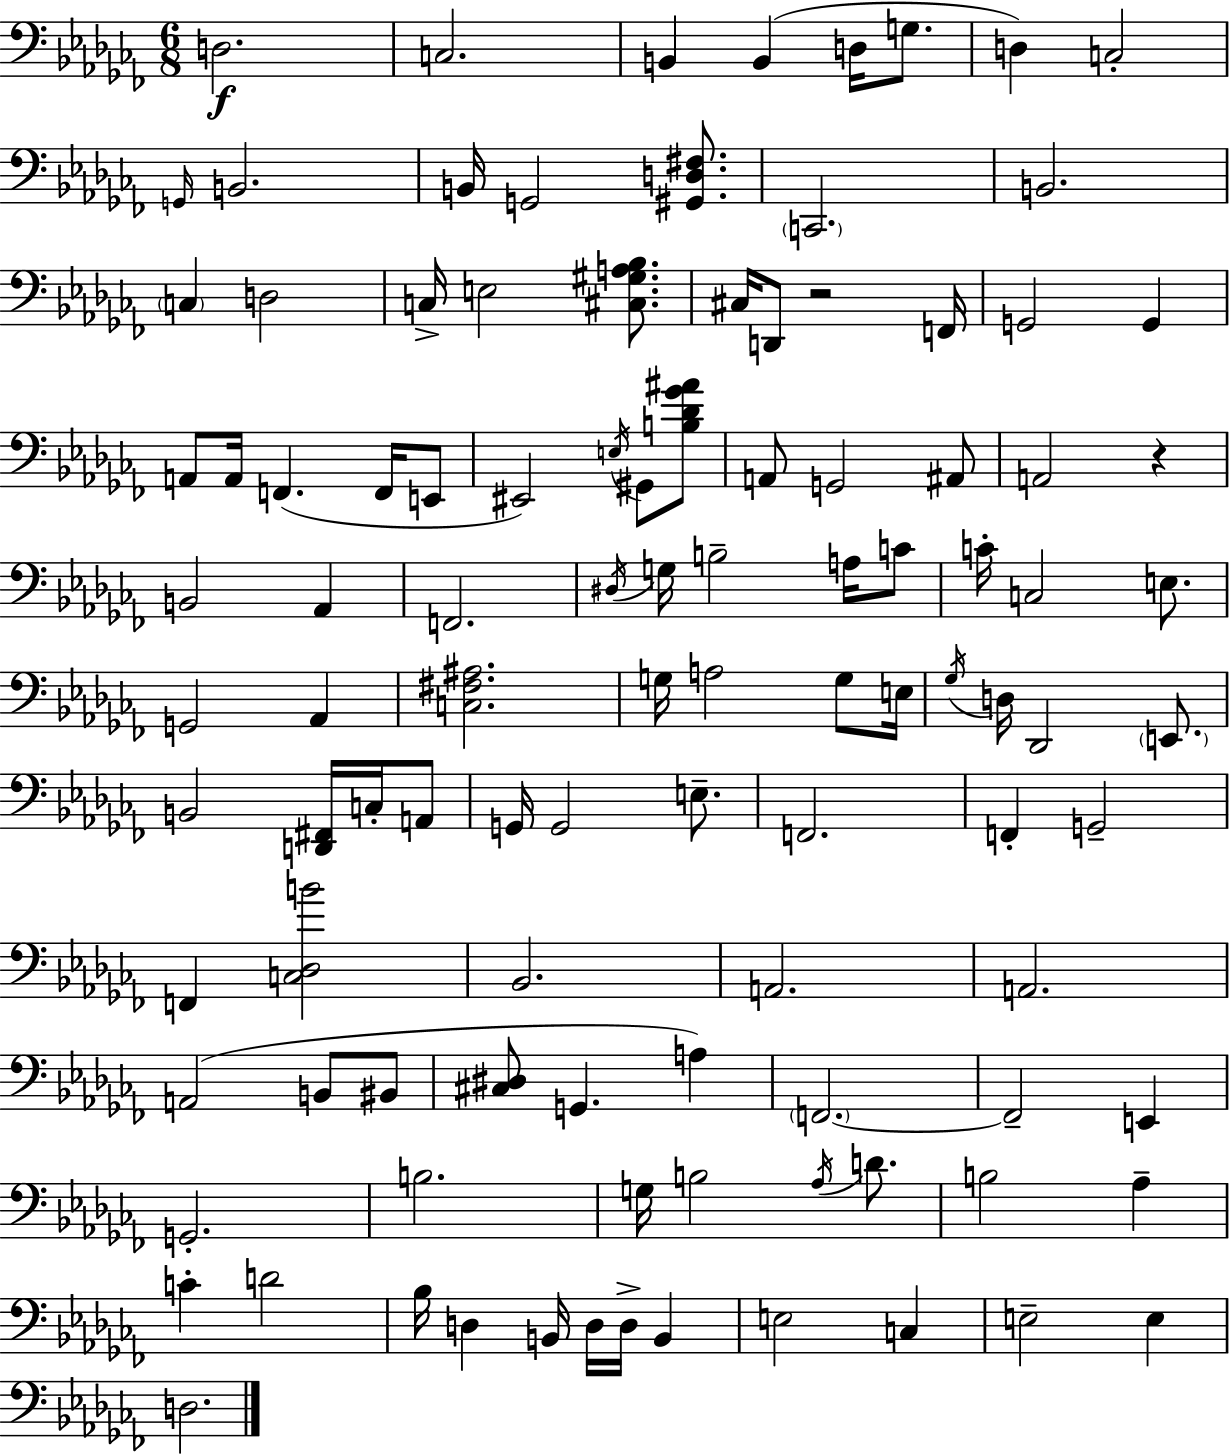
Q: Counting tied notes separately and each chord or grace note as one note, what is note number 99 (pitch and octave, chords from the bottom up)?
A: D3